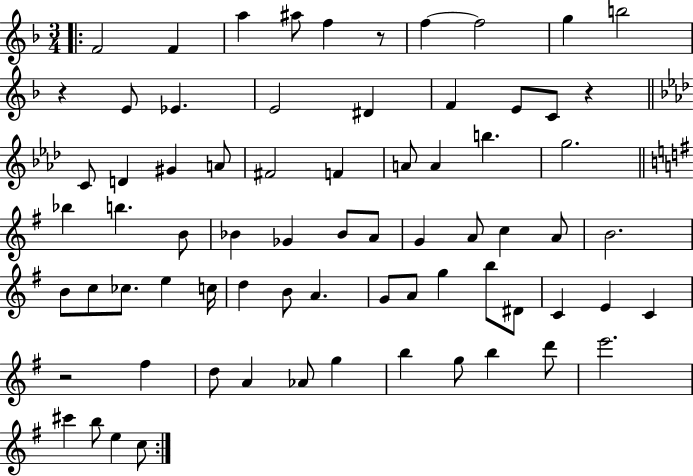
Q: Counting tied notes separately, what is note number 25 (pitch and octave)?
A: B5